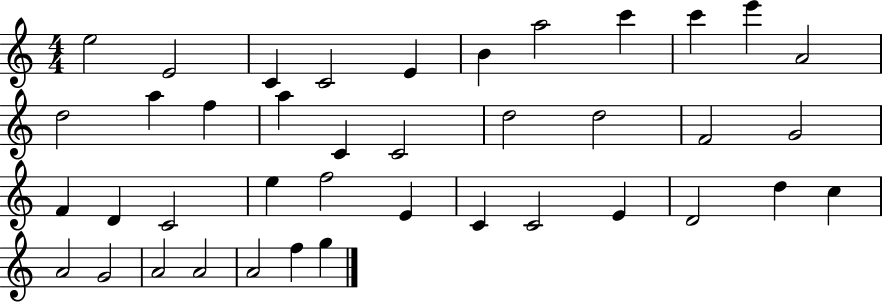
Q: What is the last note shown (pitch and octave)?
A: G5